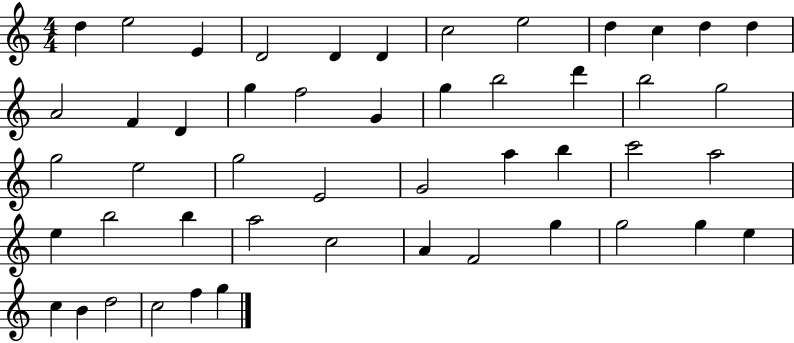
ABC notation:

X:1
T:
M:4/4
L:1/8
K:C
d2 e4 E2 | D4 D2 D2 | c4 e4 | d2 c2 d2 d2 |
A4 F2 D2 | g2 f4 G2 | g2 b4 d'2 | b4 g4 |
g4 e4 | g4 E4 | G4 a2 b2 | c'4 a4 |
e2 b4 b2 | a4 c4 | A2 F4 g2 | g4 g2 e2 |
c2 B2 d4 | c4 f2 g2 |]